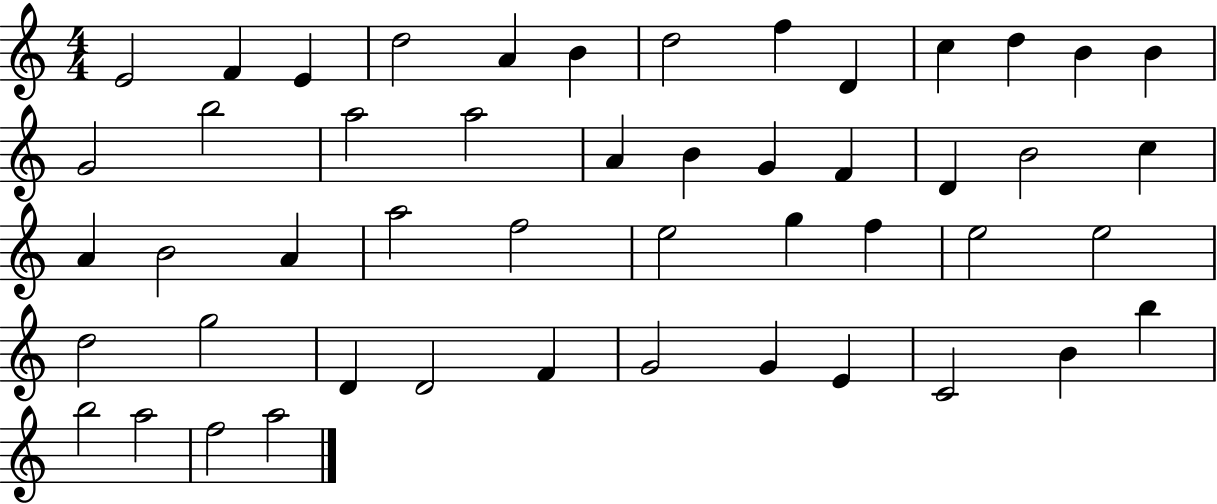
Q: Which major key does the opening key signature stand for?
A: C major